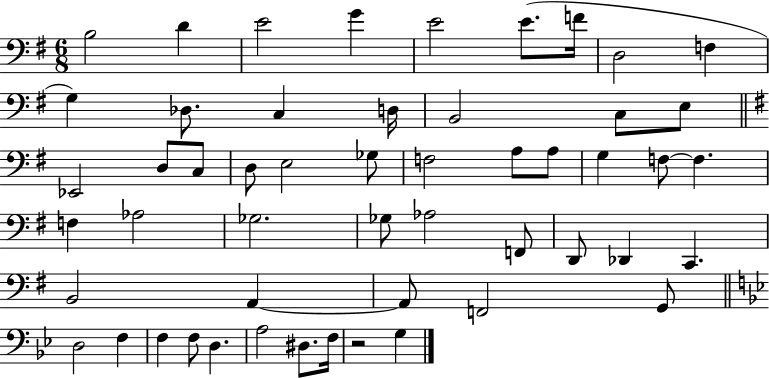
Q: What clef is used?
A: bass